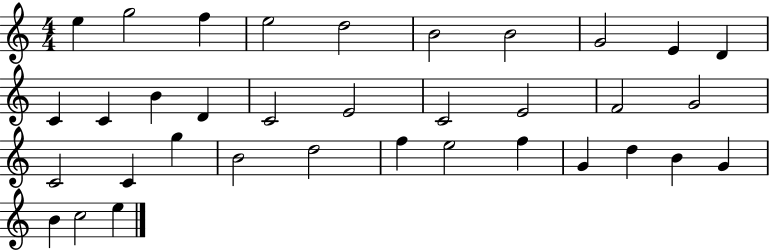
{
  \clef treble
  \numericTimeSignature
  \time 4/4
  \key c \major
  e''4 g''2 f''4 | e''2 d''2 | b'2 b'2 | g'2 e'4 d'4 | \break c'4 c'4 b'4 d'4 | c'2 e'2 | c'2 e'2 | f'2 g'2 | \break c'2 c'4 g''4 | b'2 d''2 | f''4 e''2 f''4 | g'4 d''4 b'4 g'4 | \break b'4 c''2 e''4 | \bar "|."
}